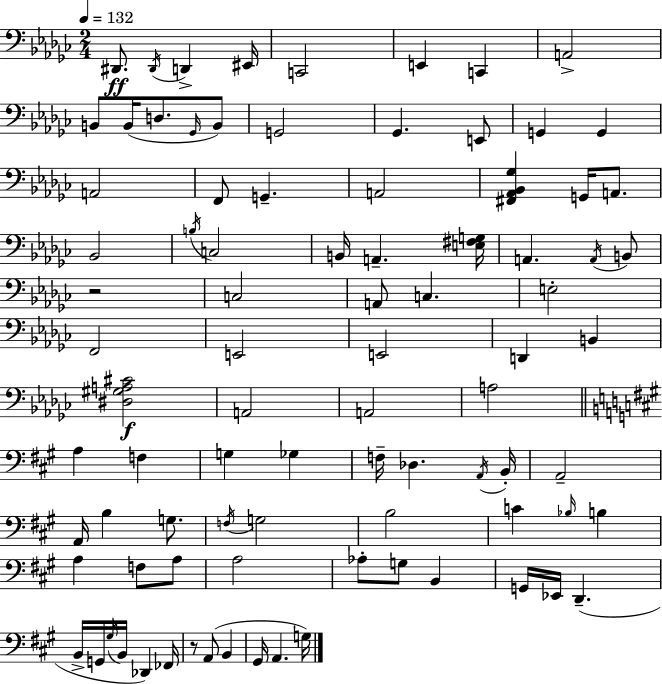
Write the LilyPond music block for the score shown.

{
  \clef bass
  \numericTimeSignature
  \time 2/4
  \key ees \minor
  \tempo 4 = 132
  dis,8.\ff \acciaccatura { dis,16 } d,4-> eis,16 | c,2 | e,4 c,4 | a,2-> | \break b,8 b,16( d8. \grace { ges,16 }) b,8 | g,2 | ges,4. e,8 | g,4 g,4 | \break a,2 | f,8 g,4.-- | a,2 | <fis, aes, bes, ges>4 g,16 a,8. | \break bes,2 | \acciaccatura { b16 } c2 | b,16 a,4.-- <e fis g>16 | a,4. \acciaccatura { a,16 } b,8 | \break r2 | c2 | a,8 c4. | e2-. | \break f,2 | e,2 | e,2 | d,4 b,4 | \break <dis gis a cis'>2\f | a,2 | a,2 | a2 | \break \bar "||" \break \key a \major a4 f4 | g4 ges4 | f16-- des4. \acciaccatura { a,16 } b,16-. | a,2-- | \break a,16 b4 g8. | \acciaccatura { f16 } g2 | b2 | c'4 \grace { bes16 } b4 | \break a4 f8 a8 | a2 | aes8-. g8 b,4 | g,16 ees,16 d,4.--( | \break b,16-> g,16 \acciaccatura { gis16 } b,16 des,4) fes,16 | r8 a,8( b,4 | gis,16 a,4. g16) | \bar "|."
}